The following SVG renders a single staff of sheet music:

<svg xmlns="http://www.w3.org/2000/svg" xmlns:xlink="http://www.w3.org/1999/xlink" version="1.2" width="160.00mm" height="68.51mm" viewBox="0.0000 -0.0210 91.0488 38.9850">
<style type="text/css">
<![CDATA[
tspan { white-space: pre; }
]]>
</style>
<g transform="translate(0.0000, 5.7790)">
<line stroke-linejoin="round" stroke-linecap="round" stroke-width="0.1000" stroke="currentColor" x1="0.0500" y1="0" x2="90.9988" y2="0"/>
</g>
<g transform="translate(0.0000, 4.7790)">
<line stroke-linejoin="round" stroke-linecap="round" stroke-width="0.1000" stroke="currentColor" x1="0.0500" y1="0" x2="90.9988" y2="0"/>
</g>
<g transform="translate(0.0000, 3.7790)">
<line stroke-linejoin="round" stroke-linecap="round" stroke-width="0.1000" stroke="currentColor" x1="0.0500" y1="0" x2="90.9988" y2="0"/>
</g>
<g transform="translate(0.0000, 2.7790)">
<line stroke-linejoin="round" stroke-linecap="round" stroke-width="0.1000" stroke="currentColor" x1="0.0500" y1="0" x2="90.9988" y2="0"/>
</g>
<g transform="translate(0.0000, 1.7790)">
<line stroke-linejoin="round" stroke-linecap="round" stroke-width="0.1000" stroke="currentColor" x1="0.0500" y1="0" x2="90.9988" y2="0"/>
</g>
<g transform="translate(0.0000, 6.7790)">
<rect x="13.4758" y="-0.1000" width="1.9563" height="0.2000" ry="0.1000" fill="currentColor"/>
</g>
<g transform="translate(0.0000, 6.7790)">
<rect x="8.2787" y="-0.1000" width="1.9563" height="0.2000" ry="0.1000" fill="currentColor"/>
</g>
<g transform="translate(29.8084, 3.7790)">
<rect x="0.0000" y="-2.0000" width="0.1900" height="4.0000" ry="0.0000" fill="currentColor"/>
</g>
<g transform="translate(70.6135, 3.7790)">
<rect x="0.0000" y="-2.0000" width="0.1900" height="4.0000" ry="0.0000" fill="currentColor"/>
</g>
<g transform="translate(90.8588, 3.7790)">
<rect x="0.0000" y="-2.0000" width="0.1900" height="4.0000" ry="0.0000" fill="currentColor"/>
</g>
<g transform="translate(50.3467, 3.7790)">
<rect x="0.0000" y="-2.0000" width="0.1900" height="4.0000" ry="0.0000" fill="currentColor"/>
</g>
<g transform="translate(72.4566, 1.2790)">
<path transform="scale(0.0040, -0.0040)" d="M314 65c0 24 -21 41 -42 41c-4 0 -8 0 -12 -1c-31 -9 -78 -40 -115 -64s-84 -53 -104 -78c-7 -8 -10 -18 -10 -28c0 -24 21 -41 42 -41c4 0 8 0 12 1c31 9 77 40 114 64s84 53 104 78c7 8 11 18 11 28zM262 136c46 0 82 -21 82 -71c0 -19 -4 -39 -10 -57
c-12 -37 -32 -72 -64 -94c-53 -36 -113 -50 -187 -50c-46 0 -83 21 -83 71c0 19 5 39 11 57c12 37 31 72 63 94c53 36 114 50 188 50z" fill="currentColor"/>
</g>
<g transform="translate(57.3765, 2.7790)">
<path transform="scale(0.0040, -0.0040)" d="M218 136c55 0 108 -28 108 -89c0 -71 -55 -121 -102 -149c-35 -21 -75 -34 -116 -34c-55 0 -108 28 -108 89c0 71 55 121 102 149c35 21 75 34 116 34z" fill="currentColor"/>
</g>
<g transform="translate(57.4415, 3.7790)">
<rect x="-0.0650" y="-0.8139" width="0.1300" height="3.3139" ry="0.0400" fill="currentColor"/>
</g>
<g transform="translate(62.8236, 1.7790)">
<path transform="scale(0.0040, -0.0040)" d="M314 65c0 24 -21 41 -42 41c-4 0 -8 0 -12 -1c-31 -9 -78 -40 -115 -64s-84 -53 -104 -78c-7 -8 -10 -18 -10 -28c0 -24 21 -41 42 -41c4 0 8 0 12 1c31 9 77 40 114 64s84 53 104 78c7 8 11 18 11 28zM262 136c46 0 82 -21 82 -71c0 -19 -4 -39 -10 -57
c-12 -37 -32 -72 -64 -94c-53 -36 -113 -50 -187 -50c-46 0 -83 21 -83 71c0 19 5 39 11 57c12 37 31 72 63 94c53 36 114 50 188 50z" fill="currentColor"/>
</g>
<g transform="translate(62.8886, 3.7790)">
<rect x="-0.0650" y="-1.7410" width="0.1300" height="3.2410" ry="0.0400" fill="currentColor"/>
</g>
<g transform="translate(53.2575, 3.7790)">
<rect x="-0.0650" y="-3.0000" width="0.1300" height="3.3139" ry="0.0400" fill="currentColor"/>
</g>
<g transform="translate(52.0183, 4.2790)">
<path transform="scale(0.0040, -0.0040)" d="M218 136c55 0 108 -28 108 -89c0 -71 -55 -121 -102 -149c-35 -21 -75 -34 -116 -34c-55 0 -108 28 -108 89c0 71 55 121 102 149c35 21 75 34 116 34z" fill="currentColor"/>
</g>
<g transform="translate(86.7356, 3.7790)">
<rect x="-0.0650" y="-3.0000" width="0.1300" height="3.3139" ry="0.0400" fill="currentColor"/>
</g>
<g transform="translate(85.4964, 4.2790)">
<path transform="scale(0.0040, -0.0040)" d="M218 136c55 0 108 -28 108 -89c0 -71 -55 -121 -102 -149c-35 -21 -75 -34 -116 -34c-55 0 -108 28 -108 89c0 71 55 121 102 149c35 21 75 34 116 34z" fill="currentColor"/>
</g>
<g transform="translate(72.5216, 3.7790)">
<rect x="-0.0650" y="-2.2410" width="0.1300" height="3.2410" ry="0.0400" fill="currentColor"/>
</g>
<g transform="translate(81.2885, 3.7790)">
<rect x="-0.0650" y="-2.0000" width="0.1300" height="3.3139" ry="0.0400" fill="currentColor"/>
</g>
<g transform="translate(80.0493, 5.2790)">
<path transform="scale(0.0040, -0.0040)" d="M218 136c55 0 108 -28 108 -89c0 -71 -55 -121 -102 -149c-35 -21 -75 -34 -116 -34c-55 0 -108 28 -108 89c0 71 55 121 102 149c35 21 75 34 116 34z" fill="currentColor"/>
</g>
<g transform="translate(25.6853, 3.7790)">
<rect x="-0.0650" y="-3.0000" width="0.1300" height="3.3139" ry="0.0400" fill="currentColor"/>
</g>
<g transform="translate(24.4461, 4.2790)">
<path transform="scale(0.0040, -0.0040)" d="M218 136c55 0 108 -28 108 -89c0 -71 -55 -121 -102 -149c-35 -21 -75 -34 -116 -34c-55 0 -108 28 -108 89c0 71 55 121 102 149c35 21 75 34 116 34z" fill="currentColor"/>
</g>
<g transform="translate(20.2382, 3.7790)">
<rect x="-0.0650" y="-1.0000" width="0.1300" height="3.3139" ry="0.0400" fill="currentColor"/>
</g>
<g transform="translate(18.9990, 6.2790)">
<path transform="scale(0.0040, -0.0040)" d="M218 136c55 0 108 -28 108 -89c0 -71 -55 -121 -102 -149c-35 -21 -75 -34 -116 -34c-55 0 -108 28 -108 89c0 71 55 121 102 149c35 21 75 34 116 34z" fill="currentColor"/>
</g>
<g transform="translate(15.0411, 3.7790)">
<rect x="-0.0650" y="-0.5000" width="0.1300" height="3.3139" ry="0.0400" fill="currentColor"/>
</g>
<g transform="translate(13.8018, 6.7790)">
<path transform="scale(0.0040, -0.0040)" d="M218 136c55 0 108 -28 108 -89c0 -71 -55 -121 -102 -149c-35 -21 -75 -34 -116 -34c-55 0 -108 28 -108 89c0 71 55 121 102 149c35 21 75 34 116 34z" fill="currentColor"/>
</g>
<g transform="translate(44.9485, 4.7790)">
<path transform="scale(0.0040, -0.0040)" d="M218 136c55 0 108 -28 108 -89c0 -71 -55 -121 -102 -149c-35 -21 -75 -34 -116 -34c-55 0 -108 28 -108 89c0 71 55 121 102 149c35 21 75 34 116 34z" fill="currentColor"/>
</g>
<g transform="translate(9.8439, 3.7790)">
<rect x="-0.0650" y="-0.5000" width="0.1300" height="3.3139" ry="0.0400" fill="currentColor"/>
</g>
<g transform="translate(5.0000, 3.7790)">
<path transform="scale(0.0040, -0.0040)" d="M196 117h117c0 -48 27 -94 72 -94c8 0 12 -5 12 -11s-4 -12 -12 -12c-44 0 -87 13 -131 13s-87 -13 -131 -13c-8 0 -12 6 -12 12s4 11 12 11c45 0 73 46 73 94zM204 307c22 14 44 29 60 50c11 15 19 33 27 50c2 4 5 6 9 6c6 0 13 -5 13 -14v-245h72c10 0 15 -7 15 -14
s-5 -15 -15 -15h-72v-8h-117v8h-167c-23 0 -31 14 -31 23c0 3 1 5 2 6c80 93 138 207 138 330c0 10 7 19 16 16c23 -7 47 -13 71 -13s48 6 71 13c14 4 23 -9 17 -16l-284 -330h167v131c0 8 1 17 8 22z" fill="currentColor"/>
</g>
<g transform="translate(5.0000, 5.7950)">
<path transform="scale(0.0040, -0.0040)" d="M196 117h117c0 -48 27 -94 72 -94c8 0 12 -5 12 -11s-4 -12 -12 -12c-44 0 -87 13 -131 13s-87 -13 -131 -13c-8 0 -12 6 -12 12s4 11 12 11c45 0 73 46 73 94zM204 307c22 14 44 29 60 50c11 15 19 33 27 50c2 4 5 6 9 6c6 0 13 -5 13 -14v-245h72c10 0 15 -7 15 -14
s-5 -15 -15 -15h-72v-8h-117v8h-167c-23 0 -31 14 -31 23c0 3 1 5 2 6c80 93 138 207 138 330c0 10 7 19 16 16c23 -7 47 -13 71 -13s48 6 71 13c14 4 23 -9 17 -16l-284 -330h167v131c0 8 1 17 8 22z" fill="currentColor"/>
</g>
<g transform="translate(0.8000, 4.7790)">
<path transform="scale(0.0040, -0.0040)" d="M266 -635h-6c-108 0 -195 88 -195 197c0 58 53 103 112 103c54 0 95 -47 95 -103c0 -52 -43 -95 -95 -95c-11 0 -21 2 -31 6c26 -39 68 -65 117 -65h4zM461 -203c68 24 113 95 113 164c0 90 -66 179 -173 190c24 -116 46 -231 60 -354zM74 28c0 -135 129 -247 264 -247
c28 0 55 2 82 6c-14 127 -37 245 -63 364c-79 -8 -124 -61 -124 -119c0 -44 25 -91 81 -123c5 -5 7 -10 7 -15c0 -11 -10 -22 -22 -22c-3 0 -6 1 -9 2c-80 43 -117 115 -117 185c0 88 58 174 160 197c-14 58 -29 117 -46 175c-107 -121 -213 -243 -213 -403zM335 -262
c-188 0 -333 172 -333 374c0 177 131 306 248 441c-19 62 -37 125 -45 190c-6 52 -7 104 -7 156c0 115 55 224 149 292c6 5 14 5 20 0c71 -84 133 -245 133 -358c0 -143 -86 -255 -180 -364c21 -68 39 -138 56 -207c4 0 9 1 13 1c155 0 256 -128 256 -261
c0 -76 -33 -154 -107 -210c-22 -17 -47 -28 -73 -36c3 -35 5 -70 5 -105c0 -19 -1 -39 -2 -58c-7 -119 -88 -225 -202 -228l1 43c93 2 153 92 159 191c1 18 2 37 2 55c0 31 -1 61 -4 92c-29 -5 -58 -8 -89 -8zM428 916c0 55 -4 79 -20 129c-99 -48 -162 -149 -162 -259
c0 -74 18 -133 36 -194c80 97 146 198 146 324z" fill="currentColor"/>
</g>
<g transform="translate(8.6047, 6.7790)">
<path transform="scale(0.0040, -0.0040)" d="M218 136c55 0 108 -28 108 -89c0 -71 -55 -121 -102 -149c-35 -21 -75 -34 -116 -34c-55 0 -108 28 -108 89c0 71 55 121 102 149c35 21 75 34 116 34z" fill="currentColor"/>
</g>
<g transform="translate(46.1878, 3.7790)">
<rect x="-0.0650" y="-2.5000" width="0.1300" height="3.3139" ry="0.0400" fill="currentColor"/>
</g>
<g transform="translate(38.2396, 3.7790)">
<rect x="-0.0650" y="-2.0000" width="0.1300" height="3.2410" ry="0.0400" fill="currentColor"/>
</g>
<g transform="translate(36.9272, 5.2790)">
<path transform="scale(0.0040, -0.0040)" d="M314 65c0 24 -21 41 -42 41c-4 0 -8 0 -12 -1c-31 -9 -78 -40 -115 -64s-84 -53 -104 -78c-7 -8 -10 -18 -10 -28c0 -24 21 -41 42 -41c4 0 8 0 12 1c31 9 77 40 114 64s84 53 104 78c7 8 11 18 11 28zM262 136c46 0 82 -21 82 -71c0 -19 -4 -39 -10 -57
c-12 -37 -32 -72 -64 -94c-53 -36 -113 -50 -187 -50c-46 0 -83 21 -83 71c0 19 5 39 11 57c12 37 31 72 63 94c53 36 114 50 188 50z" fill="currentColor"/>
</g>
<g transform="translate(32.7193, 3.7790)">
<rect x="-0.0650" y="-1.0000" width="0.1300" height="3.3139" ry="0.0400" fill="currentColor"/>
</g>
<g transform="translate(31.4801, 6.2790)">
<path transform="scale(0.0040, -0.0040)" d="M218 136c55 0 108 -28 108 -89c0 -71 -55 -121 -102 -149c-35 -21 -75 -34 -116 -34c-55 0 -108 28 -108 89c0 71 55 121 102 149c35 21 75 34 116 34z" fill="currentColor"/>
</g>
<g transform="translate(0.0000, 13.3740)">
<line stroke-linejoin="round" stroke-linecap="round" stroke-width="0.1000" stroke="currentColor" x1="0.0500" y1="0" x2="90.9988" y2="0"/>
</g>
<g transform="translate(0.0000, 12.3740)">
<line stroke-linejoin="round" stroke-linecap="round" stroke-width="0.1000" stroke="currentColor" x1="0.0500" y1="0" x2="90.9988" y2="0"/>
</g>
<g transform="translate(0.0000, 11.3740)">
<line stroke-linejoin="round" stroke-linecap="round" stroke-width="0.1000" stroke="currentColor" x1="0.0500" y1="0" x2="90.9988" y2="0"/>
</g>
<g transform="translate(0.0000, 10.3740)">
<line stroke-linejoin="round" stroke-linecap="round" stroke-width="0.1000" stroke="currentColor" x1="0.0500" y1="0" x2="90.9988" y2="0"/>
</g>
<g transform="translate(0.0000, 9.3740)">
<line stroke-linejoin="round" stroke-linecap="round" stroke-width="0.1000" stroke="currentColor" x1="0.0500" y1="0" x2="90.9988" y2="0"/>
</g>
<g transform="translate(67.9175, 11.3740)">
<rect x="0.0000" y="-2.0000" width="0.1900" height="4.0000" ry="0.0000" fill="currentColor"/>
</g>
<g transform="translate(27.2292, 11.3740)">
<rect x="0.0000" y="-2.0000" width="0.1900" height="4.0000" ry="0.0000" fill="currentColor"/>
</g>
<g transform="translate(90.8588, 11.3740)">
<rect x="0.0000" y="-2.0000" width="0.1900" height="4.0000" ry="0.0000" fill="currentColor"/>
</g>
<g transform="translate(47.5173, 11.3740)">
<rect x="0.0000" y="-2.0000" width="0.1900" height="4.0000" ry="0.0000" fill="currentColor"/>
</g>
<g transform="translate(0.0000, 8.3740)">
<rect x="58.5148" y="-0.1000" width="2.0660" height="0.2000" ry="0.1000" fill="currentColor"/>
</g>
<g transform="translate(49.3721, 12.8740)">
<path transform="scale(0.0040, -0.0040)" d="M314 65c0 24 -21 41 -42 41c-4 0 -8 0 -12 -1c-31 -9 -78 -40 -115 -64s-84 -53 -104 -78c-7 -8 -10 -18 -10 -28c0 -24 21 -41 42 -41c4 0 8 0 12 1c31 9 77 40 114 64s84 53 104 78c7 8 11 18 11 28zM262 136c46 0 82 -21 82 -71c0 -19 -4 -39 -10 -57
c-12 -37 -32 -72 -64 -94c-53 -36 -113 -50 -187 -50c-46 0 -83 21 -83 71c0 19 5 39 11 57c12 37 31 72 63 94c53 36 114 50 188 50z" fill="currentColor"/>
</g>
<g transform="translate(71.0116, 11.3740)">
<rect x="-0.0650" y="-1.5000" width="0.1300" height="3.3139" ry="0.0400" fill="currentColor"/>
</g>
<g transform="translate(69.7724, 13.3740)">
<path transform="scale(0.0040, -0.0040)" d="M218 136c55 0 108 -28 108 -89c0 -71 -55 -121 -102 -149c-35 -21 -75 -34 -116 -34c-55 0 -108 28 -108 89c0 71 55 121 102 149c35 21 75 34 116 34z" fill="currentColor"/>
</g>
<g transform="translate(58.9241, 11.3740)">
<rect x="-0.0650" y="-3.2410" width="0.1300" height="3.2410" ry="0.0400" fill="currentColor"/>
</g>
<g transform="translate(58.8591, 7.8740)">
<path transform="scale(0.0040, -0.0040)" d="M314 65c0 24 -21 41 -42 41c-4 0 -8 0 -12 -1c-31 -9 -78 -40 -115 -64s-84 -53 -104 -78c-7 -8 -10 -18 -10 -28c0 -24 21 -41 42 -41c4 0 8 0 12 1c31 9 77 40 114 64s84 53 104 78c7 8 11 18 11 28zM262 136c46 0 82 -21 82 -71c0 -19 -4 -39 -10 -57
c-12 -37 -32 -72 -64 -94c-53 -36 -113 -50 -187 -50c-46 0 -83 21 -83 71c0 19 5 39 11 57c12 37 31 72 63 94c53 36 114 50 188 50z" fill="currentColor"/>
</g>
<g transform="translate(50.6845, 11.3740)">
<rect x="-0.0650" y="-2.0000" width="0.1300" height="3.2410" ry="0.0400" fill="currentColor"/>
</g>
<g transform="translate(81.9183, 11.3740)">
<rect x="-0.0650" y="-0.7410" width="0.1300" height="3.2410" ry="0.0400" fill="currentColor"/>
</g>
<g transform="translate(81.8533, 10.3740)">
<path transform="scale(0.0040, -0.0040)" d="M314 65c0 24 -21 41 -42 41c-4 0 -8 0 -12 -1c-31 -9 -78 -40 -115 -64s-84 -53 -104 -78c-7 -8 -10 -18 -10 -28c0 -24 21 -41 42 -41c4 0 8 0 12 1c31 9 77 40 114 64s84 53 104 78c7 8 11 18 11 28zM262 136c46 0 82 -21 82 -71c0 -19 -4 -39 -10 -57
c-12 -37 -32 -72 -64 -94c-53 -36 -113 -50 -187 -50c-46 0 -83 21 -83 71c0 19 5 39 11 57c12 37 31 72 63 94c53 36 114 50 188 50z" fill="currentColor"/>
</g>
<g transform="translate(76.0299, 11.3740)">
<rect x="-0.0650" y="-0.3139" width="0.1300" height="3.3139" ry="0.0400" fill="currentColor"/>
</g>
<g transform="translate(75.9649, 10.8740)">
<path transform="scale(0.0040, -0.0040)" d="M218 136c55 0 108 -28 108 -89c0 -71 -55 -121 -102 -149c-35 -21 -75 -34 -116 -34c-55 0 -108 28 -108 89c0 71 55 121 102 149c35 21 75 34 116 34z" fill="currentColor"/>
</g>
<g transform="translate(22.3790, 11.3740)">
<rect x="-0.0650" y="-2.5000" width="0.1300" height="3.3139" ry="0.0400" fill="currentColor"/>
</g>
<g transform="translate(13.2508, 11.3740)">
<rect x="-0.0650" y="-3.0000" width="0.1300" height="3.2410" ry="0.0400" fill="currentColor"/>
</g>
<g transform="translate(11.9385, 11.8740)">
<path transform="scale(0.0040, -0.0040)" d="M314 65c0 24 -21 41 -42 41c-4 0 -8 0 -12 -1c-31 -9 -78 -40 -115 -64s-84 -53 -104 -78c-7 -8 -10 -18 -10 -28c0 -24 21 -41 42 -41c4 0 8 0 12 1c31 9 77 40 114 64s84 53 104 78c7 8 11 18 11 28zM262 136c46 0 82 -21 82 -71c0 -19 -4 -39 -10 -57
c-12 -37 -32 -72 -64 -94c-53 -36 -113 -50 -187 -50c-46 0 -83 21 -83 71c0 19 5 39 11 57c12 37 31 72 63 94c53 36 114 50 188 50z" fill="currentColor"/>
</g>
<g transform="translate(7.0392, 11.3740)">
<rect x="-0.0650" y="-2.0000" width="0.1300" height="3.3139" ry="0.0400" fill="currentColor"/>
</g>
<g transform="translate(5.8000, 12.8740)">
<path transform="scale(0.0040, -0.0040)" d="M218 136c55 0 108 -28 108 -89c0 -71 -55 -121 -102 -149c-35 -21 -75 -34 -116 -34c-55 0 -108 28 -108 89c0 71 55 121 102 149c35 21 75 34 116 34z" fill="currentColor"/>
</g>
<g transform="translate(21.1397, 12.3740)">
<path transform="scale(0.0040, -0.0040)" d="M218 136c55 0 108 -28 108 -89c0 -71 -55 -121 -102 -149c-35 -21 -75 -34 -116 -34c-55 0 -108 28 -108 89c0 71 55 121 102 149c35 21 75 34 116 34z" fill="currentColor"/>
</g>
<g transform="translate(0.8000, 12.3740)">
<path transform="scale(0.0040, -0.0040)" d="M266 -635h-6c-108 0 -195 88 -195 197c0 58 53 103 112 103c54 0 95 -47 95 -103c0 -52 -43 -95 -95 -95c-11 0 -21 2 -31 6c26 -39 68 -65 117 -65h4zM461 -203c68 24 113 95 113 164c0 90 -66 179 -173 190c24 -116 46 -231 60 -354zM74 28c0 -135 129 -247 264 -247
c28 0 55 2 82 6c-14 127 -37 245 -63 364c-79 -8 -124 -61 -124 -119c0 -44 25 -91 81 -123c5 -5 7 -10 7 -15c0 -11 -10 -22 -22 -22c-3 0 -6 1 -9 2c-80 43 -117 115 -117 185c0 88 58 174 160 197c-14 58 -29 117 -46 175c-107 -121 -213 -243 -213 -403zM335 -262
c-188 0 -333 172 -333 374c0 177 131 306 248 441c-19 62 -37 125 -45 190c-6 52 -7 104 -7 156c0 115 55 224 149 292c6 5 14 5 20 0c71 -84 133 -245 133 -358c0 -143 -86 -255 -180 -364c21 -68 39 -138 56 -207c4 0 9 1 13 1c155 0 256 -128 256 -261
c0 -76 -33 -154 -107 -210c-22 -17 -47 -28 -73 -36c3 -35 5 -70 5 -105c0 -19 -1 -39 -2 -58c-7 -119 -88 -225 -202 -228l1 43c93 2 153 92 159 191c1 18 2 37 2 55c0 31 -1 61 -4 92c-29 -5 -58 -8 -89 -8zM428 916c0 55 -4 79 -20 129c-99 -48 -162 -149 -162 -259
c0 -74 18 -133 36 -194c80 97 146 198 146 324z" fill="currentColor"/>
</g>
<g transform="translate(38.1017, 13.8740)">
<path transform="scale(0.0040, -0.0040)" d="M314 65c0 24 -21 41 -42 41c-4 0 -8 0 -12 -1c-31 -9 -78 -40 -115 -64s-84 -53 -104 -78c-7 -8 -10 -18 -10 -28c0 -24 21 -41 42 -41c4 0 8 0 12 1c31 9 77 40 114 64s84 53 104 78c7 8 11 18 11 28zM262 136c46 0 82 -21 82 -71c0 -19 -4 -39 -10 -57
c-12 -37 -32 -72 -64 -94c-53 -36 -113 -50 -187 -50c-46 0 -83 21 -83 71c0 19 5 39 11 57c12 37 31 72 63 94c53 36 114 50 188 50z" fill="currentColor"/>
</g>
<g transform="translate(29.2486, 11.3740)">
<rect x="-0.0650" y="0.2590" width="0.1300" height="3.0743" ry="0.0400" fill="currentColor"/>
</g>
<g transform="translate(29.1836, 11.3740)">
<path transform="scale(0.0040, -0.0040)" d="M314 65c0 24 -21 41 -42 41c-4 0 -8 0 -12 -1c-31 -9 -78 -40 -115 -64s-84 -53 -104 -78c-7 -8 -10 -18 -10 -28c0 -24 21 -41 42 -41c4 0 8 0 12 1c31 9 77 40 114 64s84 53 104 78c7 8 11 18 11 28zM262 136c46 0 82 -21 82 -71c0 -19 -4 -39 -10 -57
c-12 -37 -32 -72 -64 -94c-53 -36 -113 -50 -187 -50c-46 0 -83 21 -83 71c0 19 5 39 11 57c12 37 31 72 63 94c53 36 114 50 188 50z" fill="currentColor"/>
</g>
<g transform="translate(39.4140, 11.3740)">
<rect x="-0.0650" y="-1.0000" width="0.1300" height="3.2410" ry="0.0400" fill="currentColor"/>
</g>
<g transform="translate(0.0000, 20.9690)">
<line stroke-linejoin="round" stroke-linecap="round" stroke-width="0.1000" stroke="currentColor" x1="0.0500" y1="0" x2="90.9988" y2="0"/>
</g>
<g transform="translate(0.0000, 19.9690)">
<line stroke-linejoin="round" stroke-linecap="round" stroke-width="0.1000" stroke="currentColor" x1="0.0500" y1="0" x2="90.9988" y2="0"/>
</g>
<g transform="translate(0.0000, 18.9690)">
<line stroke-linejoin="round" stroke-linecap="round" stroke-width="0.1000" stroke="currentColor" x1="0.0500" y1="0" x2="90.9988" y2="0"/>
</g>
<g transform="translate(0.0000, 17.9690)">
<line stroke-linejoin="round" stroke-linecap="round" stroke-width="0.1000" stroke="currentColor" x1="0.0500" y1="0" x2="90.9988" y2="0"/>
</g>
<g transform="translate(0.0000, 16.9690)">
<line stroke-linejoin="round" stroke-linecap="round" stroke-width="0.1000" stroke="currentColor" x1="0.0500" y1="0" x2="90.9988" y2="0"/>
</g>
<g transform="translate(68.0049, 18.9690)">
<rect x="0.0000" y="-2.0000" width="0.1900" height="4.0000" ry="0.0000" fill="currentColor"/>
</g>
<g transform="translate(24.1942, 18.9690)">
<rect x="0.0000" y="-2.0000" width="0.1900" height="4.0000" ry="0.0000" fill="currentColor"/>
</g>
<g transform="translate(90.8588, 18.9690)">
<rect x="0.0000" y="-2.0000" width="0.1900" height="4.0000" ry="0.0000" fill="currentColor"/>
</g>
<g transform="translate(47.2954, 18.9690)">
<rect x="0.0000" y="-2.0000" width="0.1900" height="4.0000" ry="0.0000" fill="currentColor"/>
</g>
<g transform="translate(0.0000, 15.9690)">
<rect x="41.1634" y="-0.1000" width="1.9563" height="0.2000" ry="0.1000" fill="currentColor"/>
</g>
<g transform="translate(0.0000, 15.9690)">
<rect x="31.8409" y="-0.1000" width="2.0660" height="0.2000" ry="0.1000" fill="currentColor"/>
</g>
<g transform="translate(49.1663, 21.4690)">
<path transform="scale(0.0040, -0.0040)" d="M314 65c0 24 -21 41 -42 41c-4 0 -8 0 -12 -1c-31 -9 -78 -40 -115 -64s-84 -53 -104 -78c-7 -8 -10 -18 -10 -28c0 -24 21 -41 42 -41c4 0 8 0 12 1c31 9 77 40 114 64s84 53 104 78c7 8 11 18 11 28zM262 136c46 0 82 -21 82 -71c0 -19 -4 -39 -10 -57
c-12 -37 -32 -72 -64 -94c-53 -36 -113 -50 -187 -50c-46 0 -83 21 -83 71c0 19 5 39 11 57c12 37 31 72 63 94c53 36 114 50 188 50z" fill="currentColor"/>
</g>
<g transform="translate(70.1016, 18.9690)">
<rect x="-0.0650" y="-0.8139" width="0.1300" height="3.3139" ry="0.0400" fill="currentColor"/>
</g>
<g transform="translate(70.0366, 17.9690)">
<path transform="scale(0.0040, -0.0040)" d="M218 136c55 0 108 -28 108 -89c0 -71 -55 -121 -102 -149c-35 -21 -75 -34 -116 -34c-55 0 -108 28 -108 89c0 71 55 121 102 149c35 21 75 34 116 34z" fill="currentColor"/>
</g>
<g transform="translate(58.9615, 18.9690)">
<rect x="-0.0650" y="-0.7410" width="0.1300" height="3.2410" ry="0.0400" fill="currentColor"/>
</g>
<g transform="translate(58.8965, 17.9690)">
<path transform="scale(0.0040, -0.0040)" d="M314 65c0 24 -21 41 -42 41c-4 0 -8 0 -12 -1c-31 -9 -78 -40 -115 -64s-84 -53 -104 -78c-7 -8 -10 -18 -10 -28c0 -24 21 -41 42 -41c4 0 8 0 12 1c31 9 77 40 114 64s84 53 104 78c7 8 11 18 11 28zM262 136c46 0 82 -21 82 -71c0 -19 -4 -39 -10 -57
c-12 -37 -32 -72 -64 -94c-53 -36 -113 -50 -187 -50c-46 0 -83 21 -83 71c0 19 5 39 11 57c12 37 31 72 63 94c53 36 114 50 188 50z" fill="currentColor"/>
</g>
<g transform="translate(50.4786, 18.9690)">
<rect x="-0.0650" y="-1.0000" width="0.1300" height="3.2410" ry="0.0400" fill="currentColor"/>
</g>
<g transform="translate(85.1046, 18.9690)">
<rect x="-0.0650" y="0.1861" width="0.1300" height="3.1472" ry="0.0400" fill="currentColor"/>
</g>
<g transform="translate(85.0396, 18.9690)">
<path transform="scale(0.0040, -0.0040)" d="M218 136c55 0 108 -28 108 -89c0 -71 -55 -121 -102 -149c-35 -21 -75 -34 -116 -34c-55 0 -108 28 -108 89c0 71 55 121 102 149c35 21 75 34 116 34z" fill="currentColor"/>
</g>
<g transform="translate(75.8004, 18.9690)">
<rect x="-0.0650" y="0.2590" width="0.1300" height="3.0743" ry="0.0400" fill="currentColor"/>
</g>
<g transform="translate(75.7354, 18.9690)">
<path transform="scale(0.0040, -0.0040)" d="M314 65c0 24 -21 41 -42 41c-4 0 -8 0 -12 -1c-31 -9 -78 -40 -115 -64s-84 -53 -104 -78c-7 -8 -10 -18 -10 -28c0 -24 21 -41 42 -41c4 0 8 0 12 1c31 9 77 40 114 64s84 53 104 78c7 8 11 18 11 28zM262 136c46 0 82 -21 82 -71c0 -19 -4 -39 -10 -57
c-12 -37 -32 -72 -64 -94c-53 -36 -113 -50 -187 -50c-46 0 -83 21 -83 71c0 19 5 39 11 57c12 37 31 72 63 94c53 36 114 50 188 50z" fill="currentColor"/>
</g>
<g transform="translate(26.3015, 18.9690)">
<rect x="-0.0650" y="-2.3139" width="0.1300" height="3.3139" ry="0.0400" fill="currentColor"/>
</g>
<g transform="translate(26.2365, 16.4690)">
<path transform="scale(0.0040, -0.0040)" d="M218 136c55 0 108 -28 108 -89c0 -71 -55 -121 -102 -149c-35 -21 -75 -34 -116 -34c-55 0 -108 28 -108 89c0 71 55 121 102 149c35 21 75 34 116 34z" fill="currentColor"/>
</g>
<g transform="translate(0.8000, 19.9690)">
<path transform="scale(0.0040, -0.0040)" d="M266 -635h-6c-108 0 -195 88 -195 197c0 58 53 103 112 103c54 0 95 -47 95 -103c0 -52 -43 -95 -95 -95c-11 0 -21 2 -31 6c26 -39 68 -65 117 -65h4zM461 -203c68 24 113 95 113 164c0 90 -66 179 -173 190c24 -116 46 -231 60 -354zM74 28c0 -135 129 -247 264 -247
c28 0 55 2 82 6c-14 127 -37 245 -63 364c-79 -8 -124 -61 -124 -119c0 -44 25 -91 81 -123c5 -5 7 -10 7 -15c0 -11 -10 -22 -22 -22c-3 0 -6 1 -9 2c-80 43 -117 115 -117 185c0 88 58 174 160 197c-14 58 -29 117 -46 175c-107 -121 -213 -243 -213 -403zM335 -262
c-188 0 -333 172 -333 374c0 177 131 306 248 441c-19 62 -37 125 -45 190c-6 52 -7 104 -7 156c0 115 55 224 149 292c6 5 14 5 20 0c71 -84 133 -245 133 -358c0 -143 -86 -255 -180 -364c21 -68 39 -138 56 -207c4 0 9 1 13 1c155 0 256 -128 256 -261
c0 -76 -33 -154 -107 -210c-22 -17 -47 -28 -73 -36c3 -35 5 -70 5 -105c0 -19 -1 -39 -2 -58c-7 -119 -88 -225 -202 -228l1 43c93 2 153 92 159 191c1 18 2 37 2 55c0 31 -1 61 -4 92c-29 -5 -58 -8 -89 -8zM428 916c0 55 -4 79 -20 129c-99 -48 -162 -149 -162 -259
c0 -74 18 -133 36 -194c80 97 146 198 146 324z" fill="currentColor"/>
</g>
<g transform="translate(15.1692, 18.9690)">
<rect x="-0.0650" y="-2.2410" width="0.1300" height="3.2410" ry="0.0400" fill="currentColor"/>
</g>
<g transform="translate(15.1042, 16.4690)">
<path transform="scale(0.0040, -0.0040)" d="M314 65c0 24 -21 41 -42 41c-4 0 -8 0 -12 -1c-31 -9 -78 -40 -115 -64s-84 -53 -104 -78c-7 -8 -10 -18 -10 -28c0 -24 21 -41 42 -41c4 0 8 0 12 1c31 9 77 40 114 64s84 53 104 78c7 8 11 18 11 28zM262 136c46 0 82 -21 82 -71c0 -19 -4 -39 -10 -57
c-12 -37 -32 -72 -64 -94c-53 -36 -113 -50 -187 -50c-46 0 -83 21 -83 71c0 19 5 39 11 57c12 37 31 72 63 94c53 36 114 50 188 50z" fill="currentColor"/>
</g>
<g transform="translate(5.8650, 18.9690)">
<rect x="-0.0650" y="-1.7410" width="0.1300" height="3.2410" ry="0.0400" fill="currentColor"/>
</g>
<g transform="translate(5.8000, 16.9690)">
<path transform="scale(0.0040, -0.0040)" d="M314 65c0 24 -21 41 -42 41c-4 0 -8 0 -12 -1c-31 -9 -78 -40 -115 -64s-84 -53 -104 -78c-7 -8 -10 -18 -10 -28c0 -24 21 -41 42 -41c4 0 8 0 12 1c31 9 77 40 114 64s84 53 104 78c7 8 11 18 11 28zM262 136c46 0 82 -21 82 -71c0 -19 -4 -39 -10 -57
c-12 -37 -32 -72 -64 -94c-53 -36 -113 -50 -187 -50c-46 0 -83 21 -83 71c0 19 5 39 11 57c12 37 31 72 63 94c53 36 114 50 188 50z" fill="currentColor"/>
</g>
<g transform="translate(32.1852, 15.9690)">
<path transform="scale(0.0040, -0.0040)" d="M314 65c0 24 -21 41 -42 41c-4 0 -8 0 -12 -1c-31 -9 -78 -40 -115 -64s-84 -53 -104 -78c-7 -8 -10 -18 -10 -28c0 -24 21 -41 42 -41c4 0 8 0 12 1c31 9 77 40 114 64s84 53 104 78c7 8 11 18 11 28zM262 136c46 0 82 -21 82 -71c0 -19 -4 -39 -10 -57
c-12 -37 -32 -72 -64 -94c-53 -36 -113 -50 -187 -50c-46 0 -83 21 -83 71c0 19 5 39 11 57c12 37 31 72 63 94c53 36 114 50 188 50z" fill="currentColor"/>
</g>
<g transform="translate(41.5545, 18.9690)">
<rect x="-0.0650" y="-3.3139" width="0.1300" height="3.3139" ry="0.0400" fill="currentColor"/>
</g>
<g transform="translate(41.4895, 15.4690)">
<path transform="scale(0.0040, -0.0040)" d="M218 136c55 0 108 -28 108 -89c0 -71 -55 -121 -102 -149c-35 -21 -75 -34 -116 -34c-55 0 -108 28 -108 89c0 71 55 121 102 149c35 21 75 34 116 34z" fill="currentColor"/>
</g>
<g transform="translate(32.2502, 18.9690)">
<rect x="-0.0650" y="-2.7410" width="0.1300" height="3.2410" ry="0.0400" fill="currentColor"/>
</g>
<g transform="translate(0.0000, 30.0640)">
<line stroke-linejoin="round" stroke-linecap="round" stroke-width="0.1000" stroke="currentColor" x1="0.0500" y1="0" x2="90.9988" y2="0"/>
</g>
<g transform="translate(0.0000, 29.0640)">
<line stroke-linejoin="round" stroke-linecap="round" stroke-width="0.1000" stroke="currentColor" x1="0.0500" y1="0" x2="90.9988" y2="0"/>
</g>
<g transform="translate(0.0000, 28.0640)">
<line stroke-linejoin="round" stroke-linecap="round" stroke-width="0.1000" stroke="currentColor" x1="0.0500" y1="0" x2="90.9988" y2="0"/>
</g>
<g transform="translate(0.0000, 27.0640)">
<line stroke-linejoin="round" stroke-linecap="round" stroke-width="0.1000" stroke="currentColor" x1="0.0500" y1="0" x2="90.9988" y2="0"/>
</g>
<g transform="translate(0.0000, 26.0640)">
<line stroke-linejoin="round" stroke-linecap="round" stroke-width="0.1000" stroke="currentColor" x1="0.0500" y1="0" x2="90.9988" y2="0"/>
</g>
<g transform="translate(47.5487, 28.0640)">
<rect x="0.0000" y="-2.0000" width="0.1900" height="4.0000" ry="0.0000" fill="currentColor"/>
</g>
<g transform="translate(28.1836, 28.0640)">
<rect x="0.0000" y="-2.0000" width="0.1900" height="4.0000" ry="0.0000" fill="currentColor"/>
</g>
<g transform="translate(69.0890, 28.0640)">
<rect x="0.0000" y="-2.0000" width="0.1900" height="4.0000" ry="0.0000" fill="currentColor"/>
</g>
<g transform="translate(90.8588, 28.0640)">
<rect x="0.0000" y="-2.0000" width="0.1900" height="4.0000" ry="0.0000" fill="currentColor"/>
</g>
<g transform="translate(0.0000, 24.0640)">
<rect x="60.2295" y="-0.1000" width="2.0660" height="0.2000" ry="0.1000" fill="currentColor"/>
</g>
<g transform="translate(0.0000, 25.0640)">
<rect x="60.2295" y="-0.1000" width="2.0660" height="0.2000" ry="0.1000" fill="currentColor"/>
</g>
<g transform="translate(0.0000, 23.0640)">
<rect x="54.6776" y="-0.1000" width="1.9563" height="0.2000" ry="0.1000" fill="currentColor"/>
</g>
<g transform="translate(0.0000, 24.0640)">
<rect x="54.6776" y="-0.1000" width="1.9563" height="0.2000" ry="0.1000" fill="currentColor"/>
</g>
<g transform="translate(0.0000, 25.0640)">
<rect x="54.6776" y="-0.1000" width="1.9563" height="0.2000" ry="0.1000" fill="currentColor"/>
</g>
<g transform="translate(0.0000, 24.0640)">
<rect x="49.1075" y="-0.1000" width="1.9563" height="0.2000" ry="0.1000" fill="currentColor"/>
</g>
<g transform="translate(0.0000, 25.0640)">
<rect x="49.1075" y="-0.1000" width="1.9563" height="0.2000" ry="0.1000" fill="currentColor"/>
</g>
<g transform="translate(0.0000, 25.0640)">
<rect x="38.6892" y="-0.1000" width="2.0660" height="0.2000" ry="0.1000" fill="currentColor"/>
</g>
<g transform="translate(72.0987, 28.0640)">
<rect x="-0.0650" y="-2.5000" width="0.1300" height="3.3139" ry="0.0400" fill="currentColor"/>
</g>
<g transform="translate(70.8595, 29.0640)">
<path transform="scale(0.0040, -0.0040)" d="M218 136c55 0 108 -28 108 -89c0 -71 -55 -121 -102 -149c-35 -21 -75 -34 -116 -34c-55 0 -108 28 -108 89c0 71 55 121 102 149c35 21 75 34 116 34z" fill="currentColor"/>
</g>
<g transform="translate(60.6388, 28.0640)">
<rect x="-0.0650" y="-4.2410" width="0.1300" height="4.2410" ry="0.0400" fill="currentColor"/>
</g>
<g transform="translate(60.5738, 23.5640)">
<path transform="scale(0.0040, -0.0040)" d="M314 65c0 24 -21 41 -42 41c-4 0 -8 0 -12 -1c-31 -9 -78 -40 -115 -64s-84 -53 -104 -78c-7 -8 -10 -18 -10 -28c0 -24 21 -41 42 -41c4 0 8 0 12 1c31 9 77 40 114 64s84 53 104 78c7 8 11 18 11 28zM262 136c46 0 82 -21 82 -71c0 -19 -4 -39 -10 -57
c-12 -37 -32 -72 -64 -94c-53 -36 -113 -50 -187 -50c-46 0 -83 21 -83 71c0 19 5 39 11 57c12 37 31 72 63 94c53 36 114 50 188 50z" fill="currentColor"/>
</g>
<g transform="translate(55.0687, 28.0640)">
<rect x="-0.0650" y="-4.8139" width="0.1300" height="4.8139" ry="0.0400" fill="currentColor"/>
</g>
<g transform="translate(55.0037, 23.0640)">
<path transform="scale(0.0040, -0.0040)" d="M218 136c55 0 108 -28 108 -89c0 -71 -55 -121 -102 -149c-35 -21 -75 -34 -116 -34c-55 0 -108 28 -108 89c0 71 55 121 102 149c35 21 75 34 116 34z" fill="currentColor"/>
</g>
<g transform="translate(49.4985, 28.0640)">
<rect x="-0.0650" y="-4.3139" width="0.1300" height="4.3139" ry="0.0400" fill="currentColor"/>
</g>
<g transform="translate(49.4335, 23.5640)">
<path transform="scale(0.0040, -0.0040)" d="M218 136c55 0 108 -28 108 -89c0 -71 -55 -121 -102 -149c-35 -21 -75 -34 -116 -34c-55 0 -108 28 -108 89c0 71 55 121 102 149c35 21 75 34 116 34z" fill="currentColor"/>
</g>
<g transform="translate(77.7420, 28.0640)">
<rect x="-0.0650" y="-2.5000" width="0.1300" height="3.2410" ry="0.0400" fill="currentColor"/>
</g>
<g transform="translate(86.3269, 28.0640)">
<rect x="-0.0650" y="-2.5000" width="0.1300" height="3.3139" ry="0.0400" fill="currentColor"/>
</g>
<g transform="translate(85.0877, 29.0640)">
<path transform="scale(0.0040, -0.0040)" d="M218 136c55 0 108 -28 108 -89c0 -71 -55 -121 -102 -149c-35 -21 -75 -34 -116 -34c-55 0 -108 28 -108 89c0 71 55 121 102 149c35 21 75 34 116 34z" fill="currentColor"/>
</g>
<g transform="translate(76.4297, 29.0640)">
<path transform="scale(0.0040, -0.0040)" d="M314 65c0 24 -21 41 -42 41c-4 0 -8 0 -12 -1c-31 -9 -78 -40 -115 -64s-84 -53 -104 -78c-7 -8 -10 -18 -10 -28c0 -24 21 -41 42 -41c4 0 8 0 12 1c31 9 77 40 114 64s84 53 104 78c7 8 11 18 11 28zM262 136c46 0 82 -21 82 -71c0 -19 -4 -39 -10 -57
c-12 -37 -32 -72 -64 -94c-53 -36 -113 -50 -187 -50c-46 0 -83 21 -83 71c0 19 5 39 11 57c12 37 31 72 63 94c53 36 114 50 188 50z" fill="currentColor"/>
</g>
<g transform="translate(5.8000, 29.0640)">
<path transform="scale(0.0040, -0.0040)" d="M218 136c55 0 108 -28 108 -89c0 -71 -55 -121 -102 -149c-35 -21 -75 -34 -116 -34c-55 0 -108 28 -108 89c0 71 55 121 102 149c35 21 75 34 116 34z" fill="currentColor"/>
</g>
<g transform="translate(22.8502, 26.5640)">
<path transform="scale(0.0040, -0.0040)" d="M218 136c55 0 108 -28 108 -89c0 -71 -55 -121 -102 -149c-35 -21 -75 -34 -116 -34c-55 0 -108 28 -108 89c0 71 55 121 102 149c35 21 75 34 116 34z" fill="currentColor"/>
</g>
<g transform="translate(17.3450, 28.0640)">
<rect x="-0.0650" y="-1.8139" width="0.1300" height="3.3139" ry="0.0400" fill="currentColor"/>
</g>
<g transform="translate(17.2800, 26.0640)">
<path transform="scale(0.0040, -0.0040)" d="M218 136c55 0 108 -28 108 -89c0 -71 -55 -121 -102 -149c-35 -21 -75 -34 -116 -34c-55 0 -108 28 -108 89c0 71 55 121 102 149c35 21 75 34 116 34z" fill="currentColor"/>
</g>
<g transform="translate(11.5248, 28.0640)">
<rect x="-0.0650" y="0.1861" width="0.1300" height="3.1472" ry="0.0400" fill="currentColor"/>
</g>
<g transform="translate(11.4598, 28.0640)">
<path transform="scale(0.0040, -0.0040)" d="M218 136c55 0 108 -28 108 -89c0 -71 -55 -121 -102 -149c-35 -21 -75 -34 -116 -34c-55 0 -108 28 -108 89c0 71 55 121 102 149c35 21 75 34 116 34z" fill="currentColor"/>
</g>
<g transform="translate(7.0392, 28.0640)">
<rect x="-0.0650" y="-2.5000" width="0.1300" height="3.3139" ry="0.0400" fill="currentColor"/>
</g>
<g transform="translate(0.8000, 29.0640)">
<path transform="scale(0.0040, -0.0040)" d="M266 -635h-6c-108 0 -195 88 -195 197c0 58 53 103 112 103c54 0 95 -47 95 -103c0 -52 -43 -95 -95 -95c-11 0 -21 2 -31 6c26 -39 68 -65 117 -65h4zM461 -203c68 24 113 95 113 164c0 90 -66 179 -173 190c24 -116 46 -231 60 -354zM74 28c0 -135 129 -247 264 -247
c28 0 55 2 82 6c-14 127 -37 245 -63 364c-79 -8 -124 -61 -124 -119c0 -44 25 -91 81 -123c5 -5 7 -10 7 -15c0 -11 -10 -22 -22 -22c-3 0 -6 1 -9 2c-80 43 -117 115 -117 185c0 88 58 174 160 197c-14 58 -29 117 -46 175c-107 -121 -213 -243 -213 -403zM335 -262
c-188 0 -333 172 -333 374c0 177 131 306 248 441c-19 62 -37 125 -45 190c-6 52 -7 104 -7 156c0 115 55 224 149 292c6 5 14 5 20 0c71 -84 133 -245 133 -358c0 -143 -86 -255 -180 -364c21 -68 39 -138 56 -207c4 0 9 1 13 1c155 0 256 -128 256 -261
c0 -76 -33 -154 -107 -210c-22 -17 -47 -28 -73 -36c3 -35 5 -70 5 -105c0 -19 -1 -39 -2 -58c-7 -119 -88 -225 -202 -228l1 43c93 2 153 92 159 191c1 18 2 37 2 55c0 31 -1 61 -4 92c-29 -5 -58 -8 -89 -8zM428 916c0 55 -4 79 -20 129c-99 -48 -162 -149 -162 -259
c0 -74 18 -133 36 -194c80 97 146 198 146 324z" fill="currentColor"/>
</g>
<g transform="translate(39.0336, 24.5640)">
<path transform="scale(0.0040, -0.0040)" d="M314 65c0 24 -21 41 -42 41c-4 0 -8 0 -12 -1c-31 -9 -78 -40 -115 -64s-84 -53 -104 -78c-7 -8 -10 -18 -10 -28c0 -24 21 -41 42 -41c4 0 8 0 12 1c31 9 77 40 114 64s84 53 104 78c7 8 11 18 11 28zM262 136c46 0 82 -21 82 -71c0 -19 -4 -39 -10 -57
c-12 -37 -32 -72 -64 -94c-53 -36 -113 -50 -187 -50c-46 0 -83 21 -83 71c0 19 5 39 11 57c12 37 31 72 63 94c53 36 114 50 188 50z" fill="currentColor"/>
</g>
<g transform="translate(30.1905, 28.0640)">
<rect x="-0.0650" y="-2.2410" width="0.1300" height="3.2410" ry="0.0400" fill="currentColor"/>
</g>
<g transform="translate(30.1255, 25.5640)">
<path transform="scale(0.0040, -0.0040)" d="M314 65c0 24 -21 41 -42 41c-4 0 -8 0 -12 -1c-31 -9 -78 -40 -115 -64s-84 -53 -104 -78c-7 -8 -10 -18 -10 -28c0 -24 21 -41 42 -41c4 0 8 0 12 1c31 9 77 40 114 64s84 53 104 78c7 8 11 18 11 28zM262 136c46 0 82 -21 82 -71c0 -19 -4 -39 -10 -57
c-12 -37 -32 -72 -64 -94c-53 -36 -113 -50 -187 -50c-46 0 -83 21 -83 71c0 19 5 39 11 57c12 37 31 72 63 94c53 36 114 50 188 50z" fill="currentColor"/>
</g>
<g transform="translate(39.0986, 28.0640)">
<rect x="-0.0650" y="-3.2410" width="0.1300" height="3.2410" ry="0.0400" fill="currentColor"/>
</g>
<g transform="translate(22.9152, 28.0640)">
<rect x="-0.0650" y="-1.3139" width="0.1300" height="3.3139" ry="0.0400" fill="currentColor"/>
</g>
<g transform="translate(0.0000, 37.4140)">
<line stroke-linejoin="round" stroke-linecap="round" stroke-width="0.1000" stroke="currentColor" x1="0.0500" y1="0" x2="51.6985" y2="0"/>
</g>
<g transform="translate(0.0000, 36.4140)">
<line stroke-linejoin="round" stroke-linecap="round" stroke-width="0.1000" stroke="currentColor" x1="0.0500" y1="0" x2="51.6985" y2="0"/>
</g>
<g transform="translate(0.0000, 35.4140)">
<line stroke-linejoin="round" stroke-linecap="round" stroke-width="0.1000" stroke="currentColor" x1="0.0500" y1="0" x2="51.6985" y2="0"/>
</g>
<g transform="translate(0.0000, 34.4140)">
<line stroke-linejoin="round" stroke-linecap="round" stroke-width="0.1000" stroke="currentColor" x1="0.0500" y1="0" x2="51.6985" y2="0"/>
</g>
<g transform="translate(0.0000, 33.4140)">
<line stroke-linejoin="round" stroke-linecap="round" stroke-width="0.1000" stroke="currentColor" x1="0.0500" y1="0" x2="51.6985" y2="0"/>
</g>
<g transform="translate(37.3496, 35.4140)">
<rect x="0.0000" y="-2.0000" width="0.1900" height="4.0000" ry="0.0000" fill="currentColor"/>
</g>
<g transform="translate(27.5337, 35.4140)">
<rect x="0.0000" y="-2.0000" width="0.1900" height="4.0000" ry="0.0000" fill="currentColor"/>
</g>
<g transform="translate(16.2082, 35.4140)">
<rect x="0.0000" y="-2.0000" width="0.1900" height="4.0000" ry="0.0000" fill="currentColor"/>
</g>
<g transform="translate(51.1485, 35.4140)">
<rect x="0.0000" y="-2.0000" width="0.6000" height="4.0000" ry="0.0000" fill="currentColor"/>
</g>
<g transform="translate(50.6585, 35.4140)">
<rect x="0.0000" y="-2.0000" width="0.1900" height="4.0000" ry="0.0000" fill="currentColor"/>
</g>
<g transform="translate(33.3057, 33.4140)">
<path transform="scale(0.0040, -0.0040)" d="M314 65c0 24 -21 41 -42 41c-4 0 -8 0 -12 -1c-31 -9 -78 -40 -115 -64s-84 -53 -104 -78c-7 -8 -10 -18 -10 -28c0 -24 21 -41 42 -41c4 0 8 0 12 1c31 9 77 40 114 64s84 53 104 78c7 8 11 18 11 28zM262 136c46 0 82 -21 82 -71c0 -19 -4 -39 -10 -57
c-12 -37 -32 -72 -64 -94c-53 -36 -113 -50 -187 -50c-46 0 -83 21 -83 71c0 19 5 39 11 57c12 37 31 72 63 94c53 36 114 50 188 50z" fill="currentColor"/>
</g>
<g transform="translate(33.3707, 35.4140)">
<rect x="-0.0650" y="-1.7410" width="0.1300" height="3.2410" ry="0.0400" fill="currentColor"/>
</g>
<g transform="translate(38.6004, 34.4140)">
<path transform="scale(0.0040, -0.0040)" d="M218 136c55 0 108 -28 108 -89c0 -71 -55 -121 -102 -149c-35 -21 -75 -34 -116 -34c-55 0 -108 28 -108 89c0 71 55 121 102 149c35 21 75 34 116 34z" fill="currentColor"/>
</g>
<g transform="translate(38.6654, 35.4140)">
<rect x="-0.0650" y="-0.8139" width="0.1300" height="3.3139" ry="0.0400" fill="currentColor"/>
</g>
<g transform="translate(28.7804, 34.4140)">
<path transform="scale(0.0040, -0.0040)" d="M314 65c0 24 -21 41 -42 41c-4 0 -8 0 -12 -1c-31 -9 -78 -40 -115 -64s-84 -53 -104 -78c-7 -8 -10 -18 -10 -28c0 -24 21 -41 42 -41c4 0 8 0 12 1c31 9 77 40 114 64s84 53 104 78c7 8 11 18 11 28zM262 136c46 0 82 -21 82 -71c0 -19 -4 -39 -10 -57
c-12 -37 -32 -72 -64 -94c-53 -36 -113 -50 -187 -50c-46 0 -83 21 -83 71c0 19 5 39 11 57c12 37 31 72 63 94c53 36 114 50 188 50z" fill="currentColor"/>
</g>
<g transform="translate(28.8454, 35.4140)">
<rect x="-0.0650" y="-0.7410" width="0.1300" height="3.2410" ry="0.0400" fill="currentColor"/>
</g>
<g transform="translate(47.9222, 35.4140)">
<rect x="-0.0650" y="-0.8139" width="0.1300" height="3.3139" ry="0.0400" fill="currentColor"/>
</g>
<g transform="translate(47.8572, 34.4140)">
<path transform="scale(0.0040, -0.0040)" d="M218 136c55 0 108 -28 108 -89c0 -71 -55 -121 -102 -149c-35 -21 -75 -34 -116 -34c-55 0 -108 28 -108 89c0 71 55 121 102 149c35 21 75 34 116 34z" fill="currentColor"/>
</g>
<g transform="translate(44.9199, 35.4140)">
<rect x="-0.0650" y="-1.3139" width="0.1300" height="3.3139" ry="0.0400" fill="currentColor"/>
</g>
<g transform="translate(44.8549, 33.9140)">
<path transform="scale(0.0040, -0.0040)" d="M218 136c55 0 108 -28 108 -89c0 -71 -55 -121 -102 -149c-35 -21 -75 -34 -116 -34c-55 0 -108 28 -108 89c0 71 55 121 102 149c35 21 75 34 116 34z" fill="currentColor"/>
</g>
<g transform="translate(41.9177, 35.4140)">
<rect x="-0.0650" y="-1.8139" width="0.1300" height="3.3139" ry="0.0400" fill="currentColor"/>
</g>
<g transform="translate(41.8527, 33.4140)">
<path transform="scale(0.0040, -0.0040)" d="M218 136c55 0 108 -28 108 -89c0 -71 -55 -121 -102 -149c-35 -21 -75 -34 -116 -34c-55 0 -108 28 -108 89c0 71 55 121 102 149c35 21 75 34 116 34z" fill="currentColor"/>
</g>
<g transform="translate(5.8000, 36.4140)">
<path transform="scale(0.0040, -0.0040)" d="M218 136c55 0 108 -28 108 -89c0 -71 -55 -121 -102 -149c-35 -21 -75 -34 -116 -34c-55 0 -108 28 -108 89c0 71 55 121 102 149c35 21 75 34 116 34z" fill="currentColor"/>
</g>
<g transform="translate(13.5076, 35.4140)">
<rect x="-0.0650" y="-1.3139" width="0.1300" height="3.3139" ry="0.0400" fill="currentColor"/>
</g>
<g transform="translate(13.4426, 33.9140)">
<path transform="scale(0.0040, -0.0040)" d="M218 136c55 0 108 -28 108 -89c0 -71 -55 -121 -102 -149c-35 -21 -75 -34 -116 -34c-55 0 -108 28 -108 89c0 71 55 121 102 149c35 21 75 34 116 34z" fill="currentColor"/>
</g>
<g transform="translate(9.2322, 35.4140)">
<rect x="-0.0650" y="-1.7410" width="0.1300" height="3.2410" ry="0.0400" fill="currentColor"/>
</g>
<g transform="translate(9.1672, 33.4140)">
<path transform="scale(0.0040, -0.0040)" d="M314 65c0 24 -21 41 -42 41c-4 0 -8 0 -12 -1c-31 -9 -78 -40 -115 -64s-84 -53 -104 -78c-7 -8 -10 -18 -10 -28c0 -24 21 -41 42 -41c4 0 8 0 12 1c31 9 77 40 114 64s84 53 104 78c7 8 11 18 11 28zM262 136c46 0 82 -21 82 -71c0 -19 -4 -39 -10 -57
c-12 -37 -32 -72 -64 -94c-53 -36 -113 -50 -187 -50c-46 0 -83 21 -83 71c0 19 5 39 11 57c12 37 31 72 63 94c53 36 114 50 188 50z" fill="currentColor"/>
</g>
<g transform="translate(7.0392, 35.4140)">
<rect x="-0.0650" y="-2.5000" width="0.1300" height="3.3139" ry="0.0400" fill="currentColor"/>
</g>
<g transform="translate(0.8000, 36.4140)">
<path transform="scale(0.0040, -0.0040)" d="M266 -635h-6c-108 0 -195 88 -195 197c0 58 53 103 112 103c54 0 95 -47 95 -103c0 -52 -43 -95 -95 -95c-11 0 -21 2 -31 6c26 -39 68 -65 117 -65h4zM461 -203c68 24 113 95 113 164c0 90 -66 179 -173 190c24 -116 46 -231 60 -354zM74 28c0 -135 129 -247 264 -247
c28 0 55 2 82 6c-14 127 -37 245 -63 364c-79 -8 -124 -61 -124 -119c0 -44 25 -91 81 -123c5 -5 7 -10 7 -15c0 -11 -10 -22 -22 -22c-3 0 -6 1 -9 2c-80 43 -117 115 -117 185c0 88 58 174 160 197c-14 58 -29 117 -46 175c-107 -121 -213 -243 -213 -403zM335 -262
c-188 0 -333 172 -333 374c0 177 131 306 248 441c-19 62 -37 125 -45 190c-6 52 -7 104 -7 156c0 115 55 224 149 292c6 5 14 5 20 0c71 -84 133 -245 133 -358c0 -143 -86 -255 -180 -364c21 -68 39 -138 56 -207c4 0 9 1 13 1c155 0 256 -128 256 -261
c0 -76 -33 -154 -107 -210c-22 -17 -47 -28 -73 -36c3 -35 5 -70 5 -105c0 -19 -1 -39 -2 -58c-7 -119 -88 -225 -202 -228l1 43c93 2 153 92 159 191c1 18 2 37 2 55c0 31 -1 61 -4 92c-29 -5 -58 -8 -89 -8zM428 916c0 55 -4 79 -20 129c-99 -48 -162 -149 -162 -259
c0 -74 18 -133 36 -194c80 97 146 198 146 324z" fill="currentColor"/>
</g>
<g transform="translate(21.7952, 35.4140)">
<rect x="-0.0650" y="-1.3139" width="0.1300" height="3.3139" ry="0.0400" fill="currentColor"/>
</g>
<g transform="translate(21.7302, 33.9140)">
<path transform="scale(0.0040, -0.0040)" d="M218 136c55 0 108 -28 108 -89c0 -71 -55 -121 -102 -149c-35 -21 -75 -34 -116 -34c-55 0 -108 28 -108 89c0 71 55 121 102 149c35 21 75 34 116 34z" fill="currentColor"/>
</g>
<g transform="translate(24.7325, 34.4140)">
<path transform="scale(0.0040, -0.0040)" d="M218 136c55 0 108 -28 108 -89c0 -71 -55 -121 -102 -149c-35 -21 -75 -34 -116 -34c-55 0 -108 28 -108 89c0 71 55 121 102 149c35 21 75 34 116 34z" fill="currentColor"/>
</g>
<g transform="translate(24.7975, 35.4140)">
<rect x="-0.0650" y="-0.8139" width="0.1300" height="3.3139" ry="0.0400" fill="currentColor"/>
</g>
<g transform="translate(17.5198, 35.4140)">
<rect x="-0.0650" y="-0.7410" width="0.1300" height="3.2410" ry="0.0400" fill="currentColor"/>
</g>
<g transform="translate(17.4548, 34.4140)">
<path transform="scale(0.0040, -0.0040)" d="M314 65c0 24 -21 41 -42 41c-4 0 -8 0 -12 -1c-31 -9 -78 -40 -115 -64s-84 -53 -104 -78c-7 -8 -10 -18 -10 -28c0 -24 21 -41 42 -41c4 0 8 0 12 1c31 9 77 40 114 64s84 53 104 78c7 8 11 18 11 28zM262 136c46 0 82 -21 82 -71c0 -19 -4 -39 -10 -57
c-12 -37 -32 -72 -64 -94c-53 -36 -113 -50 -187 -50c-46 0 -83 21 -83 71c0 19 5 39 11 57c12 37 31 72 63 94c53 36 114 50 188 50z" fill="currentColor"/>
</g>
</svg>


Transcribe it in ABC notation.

X:1
T:
M:4/4
L:1/8
K:C
C2 C2 D2 A2 | D2 F4 G2 | A2 d2 f4 | g4 F2 A2 |
F2 A4 G2 | B4 D4 | F4 b4 | E2 c2 d4 |
f4 g4 | g2 a4 b2 | D4 d4 | d2 B4 B2 |
G2 B2 f2 e2 | g4 b4 | d'2 e'2 d'4 | G2 G4 G2 |
G2 f4 e2 | d4 e2 d2 | d4 f4 | d2 f2 e2 d2 |]